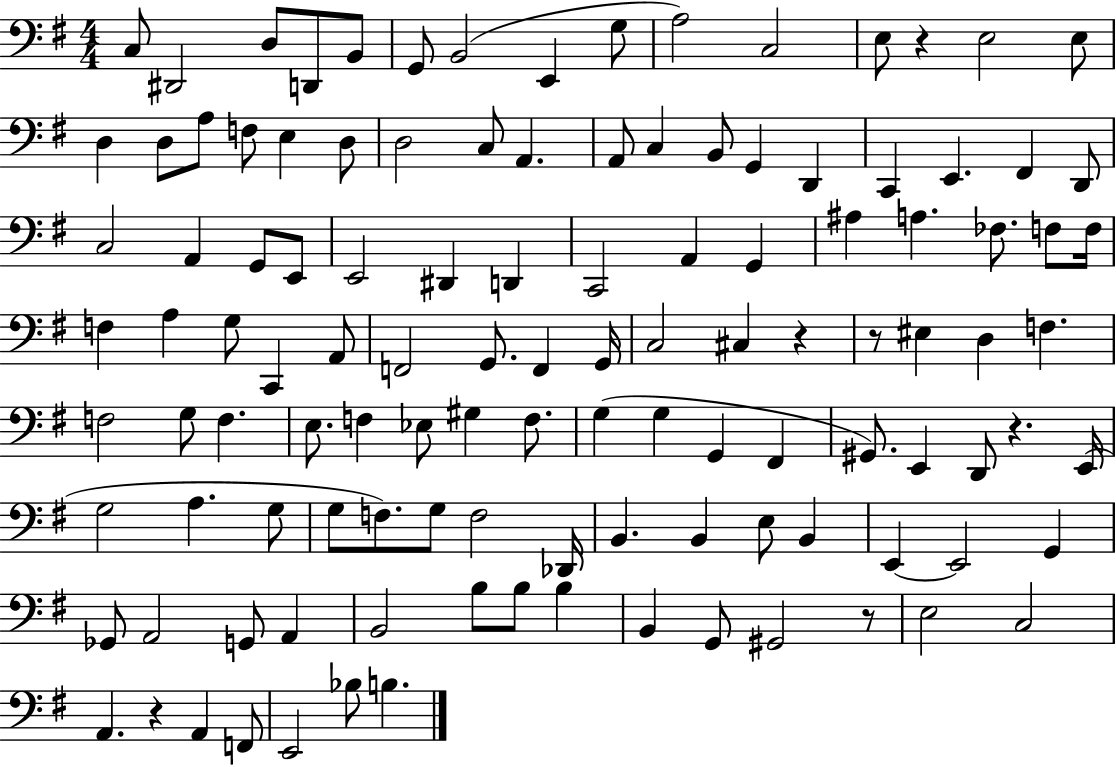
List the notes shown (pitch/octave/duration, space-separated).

C3/e D#2/h D3/e D2/e B2/e G2/e B2/h E2/q G3/e A3/h C3/h E3/e R/q E3/h E3/e D3/q D3/e A3/e F3/e E3/q D3/e D3/h C3/e A2/q. A2/e C3/q B2/e G2/q D2/q C2/q E2/q. F#2/q D2/e C3/h A2/q G2/e E2/e E2/h D#2/q D2/q C2/h A2/q G2/q A#3/q A3/q. Fb3/e. F3/e F3/s F3/q A3/q G3/e C2/q A2/e F2/h G2/e. F2/q G2/s C3/h C#3/q R/q R/e E#3/q D3/q F3/q. F3/h G3/e F3/q. E3/e. F3/q Eb3/e G#3/q F3/e. G3/q G3/q G2/q F#2/q G#2/e. E2/q D2/e R/q. E2/s G3/h A3/q. G3/e G3/e F3/e. G3/e F3/h Db2/s B2/q. B2/q E3/e B2/q E2/q E2/h G2/q Gb2/e A2/h G2/e A2/q B2/h B3/e B3/e B3/q B2/q G2/e G#2/h R/e E3/h C3/h A2/q. R/q A2/q F2/e E2/h Bb3/e B3/q.